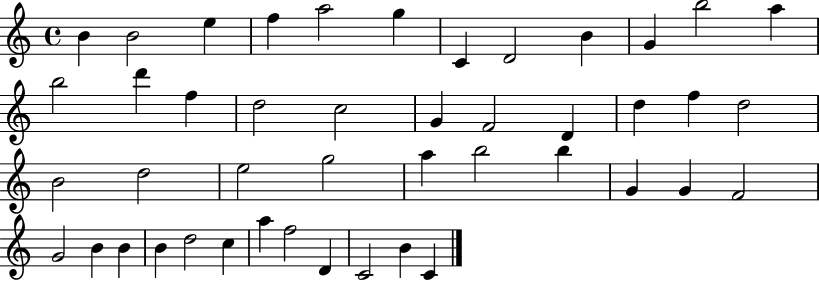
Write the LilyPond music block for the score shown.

{
  \clef treble
  \time 4/4
  \defaultTimeSignature
  \key c \major
  b'4 b'2 e''4 | f''4 a''2 g''4 | c'4 d'2 b'4 | g'4 b''2 a''4 | \break b''2 d'''4 f''4 | d''2 c''2 | g'4 f'2 d'4 | d''4 f''4 d''2 | \break b'2 d''2 | e''2 g''2 | a''4 b''2 b''4 | g'4 g'4 f'2 | \break g'2 b'4 b'4 | b'4 d''2 c''4 | a''4 f''2 d'4 | c'2 b'4 c'4 | \break \bar "|."
}